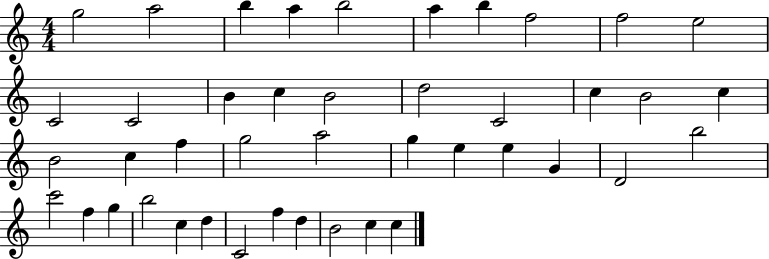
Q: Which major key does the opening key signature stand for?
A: C major